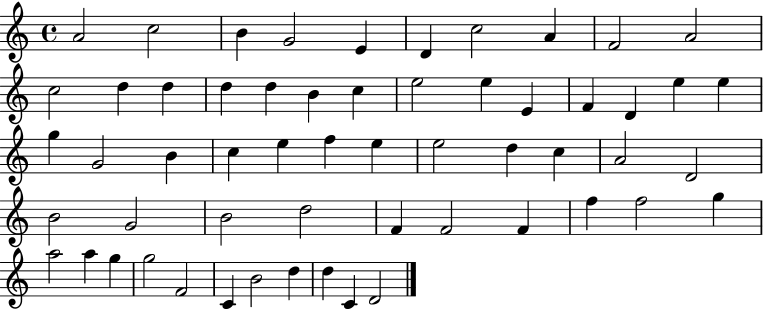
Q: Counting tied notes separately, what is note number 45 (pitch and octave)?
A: F5